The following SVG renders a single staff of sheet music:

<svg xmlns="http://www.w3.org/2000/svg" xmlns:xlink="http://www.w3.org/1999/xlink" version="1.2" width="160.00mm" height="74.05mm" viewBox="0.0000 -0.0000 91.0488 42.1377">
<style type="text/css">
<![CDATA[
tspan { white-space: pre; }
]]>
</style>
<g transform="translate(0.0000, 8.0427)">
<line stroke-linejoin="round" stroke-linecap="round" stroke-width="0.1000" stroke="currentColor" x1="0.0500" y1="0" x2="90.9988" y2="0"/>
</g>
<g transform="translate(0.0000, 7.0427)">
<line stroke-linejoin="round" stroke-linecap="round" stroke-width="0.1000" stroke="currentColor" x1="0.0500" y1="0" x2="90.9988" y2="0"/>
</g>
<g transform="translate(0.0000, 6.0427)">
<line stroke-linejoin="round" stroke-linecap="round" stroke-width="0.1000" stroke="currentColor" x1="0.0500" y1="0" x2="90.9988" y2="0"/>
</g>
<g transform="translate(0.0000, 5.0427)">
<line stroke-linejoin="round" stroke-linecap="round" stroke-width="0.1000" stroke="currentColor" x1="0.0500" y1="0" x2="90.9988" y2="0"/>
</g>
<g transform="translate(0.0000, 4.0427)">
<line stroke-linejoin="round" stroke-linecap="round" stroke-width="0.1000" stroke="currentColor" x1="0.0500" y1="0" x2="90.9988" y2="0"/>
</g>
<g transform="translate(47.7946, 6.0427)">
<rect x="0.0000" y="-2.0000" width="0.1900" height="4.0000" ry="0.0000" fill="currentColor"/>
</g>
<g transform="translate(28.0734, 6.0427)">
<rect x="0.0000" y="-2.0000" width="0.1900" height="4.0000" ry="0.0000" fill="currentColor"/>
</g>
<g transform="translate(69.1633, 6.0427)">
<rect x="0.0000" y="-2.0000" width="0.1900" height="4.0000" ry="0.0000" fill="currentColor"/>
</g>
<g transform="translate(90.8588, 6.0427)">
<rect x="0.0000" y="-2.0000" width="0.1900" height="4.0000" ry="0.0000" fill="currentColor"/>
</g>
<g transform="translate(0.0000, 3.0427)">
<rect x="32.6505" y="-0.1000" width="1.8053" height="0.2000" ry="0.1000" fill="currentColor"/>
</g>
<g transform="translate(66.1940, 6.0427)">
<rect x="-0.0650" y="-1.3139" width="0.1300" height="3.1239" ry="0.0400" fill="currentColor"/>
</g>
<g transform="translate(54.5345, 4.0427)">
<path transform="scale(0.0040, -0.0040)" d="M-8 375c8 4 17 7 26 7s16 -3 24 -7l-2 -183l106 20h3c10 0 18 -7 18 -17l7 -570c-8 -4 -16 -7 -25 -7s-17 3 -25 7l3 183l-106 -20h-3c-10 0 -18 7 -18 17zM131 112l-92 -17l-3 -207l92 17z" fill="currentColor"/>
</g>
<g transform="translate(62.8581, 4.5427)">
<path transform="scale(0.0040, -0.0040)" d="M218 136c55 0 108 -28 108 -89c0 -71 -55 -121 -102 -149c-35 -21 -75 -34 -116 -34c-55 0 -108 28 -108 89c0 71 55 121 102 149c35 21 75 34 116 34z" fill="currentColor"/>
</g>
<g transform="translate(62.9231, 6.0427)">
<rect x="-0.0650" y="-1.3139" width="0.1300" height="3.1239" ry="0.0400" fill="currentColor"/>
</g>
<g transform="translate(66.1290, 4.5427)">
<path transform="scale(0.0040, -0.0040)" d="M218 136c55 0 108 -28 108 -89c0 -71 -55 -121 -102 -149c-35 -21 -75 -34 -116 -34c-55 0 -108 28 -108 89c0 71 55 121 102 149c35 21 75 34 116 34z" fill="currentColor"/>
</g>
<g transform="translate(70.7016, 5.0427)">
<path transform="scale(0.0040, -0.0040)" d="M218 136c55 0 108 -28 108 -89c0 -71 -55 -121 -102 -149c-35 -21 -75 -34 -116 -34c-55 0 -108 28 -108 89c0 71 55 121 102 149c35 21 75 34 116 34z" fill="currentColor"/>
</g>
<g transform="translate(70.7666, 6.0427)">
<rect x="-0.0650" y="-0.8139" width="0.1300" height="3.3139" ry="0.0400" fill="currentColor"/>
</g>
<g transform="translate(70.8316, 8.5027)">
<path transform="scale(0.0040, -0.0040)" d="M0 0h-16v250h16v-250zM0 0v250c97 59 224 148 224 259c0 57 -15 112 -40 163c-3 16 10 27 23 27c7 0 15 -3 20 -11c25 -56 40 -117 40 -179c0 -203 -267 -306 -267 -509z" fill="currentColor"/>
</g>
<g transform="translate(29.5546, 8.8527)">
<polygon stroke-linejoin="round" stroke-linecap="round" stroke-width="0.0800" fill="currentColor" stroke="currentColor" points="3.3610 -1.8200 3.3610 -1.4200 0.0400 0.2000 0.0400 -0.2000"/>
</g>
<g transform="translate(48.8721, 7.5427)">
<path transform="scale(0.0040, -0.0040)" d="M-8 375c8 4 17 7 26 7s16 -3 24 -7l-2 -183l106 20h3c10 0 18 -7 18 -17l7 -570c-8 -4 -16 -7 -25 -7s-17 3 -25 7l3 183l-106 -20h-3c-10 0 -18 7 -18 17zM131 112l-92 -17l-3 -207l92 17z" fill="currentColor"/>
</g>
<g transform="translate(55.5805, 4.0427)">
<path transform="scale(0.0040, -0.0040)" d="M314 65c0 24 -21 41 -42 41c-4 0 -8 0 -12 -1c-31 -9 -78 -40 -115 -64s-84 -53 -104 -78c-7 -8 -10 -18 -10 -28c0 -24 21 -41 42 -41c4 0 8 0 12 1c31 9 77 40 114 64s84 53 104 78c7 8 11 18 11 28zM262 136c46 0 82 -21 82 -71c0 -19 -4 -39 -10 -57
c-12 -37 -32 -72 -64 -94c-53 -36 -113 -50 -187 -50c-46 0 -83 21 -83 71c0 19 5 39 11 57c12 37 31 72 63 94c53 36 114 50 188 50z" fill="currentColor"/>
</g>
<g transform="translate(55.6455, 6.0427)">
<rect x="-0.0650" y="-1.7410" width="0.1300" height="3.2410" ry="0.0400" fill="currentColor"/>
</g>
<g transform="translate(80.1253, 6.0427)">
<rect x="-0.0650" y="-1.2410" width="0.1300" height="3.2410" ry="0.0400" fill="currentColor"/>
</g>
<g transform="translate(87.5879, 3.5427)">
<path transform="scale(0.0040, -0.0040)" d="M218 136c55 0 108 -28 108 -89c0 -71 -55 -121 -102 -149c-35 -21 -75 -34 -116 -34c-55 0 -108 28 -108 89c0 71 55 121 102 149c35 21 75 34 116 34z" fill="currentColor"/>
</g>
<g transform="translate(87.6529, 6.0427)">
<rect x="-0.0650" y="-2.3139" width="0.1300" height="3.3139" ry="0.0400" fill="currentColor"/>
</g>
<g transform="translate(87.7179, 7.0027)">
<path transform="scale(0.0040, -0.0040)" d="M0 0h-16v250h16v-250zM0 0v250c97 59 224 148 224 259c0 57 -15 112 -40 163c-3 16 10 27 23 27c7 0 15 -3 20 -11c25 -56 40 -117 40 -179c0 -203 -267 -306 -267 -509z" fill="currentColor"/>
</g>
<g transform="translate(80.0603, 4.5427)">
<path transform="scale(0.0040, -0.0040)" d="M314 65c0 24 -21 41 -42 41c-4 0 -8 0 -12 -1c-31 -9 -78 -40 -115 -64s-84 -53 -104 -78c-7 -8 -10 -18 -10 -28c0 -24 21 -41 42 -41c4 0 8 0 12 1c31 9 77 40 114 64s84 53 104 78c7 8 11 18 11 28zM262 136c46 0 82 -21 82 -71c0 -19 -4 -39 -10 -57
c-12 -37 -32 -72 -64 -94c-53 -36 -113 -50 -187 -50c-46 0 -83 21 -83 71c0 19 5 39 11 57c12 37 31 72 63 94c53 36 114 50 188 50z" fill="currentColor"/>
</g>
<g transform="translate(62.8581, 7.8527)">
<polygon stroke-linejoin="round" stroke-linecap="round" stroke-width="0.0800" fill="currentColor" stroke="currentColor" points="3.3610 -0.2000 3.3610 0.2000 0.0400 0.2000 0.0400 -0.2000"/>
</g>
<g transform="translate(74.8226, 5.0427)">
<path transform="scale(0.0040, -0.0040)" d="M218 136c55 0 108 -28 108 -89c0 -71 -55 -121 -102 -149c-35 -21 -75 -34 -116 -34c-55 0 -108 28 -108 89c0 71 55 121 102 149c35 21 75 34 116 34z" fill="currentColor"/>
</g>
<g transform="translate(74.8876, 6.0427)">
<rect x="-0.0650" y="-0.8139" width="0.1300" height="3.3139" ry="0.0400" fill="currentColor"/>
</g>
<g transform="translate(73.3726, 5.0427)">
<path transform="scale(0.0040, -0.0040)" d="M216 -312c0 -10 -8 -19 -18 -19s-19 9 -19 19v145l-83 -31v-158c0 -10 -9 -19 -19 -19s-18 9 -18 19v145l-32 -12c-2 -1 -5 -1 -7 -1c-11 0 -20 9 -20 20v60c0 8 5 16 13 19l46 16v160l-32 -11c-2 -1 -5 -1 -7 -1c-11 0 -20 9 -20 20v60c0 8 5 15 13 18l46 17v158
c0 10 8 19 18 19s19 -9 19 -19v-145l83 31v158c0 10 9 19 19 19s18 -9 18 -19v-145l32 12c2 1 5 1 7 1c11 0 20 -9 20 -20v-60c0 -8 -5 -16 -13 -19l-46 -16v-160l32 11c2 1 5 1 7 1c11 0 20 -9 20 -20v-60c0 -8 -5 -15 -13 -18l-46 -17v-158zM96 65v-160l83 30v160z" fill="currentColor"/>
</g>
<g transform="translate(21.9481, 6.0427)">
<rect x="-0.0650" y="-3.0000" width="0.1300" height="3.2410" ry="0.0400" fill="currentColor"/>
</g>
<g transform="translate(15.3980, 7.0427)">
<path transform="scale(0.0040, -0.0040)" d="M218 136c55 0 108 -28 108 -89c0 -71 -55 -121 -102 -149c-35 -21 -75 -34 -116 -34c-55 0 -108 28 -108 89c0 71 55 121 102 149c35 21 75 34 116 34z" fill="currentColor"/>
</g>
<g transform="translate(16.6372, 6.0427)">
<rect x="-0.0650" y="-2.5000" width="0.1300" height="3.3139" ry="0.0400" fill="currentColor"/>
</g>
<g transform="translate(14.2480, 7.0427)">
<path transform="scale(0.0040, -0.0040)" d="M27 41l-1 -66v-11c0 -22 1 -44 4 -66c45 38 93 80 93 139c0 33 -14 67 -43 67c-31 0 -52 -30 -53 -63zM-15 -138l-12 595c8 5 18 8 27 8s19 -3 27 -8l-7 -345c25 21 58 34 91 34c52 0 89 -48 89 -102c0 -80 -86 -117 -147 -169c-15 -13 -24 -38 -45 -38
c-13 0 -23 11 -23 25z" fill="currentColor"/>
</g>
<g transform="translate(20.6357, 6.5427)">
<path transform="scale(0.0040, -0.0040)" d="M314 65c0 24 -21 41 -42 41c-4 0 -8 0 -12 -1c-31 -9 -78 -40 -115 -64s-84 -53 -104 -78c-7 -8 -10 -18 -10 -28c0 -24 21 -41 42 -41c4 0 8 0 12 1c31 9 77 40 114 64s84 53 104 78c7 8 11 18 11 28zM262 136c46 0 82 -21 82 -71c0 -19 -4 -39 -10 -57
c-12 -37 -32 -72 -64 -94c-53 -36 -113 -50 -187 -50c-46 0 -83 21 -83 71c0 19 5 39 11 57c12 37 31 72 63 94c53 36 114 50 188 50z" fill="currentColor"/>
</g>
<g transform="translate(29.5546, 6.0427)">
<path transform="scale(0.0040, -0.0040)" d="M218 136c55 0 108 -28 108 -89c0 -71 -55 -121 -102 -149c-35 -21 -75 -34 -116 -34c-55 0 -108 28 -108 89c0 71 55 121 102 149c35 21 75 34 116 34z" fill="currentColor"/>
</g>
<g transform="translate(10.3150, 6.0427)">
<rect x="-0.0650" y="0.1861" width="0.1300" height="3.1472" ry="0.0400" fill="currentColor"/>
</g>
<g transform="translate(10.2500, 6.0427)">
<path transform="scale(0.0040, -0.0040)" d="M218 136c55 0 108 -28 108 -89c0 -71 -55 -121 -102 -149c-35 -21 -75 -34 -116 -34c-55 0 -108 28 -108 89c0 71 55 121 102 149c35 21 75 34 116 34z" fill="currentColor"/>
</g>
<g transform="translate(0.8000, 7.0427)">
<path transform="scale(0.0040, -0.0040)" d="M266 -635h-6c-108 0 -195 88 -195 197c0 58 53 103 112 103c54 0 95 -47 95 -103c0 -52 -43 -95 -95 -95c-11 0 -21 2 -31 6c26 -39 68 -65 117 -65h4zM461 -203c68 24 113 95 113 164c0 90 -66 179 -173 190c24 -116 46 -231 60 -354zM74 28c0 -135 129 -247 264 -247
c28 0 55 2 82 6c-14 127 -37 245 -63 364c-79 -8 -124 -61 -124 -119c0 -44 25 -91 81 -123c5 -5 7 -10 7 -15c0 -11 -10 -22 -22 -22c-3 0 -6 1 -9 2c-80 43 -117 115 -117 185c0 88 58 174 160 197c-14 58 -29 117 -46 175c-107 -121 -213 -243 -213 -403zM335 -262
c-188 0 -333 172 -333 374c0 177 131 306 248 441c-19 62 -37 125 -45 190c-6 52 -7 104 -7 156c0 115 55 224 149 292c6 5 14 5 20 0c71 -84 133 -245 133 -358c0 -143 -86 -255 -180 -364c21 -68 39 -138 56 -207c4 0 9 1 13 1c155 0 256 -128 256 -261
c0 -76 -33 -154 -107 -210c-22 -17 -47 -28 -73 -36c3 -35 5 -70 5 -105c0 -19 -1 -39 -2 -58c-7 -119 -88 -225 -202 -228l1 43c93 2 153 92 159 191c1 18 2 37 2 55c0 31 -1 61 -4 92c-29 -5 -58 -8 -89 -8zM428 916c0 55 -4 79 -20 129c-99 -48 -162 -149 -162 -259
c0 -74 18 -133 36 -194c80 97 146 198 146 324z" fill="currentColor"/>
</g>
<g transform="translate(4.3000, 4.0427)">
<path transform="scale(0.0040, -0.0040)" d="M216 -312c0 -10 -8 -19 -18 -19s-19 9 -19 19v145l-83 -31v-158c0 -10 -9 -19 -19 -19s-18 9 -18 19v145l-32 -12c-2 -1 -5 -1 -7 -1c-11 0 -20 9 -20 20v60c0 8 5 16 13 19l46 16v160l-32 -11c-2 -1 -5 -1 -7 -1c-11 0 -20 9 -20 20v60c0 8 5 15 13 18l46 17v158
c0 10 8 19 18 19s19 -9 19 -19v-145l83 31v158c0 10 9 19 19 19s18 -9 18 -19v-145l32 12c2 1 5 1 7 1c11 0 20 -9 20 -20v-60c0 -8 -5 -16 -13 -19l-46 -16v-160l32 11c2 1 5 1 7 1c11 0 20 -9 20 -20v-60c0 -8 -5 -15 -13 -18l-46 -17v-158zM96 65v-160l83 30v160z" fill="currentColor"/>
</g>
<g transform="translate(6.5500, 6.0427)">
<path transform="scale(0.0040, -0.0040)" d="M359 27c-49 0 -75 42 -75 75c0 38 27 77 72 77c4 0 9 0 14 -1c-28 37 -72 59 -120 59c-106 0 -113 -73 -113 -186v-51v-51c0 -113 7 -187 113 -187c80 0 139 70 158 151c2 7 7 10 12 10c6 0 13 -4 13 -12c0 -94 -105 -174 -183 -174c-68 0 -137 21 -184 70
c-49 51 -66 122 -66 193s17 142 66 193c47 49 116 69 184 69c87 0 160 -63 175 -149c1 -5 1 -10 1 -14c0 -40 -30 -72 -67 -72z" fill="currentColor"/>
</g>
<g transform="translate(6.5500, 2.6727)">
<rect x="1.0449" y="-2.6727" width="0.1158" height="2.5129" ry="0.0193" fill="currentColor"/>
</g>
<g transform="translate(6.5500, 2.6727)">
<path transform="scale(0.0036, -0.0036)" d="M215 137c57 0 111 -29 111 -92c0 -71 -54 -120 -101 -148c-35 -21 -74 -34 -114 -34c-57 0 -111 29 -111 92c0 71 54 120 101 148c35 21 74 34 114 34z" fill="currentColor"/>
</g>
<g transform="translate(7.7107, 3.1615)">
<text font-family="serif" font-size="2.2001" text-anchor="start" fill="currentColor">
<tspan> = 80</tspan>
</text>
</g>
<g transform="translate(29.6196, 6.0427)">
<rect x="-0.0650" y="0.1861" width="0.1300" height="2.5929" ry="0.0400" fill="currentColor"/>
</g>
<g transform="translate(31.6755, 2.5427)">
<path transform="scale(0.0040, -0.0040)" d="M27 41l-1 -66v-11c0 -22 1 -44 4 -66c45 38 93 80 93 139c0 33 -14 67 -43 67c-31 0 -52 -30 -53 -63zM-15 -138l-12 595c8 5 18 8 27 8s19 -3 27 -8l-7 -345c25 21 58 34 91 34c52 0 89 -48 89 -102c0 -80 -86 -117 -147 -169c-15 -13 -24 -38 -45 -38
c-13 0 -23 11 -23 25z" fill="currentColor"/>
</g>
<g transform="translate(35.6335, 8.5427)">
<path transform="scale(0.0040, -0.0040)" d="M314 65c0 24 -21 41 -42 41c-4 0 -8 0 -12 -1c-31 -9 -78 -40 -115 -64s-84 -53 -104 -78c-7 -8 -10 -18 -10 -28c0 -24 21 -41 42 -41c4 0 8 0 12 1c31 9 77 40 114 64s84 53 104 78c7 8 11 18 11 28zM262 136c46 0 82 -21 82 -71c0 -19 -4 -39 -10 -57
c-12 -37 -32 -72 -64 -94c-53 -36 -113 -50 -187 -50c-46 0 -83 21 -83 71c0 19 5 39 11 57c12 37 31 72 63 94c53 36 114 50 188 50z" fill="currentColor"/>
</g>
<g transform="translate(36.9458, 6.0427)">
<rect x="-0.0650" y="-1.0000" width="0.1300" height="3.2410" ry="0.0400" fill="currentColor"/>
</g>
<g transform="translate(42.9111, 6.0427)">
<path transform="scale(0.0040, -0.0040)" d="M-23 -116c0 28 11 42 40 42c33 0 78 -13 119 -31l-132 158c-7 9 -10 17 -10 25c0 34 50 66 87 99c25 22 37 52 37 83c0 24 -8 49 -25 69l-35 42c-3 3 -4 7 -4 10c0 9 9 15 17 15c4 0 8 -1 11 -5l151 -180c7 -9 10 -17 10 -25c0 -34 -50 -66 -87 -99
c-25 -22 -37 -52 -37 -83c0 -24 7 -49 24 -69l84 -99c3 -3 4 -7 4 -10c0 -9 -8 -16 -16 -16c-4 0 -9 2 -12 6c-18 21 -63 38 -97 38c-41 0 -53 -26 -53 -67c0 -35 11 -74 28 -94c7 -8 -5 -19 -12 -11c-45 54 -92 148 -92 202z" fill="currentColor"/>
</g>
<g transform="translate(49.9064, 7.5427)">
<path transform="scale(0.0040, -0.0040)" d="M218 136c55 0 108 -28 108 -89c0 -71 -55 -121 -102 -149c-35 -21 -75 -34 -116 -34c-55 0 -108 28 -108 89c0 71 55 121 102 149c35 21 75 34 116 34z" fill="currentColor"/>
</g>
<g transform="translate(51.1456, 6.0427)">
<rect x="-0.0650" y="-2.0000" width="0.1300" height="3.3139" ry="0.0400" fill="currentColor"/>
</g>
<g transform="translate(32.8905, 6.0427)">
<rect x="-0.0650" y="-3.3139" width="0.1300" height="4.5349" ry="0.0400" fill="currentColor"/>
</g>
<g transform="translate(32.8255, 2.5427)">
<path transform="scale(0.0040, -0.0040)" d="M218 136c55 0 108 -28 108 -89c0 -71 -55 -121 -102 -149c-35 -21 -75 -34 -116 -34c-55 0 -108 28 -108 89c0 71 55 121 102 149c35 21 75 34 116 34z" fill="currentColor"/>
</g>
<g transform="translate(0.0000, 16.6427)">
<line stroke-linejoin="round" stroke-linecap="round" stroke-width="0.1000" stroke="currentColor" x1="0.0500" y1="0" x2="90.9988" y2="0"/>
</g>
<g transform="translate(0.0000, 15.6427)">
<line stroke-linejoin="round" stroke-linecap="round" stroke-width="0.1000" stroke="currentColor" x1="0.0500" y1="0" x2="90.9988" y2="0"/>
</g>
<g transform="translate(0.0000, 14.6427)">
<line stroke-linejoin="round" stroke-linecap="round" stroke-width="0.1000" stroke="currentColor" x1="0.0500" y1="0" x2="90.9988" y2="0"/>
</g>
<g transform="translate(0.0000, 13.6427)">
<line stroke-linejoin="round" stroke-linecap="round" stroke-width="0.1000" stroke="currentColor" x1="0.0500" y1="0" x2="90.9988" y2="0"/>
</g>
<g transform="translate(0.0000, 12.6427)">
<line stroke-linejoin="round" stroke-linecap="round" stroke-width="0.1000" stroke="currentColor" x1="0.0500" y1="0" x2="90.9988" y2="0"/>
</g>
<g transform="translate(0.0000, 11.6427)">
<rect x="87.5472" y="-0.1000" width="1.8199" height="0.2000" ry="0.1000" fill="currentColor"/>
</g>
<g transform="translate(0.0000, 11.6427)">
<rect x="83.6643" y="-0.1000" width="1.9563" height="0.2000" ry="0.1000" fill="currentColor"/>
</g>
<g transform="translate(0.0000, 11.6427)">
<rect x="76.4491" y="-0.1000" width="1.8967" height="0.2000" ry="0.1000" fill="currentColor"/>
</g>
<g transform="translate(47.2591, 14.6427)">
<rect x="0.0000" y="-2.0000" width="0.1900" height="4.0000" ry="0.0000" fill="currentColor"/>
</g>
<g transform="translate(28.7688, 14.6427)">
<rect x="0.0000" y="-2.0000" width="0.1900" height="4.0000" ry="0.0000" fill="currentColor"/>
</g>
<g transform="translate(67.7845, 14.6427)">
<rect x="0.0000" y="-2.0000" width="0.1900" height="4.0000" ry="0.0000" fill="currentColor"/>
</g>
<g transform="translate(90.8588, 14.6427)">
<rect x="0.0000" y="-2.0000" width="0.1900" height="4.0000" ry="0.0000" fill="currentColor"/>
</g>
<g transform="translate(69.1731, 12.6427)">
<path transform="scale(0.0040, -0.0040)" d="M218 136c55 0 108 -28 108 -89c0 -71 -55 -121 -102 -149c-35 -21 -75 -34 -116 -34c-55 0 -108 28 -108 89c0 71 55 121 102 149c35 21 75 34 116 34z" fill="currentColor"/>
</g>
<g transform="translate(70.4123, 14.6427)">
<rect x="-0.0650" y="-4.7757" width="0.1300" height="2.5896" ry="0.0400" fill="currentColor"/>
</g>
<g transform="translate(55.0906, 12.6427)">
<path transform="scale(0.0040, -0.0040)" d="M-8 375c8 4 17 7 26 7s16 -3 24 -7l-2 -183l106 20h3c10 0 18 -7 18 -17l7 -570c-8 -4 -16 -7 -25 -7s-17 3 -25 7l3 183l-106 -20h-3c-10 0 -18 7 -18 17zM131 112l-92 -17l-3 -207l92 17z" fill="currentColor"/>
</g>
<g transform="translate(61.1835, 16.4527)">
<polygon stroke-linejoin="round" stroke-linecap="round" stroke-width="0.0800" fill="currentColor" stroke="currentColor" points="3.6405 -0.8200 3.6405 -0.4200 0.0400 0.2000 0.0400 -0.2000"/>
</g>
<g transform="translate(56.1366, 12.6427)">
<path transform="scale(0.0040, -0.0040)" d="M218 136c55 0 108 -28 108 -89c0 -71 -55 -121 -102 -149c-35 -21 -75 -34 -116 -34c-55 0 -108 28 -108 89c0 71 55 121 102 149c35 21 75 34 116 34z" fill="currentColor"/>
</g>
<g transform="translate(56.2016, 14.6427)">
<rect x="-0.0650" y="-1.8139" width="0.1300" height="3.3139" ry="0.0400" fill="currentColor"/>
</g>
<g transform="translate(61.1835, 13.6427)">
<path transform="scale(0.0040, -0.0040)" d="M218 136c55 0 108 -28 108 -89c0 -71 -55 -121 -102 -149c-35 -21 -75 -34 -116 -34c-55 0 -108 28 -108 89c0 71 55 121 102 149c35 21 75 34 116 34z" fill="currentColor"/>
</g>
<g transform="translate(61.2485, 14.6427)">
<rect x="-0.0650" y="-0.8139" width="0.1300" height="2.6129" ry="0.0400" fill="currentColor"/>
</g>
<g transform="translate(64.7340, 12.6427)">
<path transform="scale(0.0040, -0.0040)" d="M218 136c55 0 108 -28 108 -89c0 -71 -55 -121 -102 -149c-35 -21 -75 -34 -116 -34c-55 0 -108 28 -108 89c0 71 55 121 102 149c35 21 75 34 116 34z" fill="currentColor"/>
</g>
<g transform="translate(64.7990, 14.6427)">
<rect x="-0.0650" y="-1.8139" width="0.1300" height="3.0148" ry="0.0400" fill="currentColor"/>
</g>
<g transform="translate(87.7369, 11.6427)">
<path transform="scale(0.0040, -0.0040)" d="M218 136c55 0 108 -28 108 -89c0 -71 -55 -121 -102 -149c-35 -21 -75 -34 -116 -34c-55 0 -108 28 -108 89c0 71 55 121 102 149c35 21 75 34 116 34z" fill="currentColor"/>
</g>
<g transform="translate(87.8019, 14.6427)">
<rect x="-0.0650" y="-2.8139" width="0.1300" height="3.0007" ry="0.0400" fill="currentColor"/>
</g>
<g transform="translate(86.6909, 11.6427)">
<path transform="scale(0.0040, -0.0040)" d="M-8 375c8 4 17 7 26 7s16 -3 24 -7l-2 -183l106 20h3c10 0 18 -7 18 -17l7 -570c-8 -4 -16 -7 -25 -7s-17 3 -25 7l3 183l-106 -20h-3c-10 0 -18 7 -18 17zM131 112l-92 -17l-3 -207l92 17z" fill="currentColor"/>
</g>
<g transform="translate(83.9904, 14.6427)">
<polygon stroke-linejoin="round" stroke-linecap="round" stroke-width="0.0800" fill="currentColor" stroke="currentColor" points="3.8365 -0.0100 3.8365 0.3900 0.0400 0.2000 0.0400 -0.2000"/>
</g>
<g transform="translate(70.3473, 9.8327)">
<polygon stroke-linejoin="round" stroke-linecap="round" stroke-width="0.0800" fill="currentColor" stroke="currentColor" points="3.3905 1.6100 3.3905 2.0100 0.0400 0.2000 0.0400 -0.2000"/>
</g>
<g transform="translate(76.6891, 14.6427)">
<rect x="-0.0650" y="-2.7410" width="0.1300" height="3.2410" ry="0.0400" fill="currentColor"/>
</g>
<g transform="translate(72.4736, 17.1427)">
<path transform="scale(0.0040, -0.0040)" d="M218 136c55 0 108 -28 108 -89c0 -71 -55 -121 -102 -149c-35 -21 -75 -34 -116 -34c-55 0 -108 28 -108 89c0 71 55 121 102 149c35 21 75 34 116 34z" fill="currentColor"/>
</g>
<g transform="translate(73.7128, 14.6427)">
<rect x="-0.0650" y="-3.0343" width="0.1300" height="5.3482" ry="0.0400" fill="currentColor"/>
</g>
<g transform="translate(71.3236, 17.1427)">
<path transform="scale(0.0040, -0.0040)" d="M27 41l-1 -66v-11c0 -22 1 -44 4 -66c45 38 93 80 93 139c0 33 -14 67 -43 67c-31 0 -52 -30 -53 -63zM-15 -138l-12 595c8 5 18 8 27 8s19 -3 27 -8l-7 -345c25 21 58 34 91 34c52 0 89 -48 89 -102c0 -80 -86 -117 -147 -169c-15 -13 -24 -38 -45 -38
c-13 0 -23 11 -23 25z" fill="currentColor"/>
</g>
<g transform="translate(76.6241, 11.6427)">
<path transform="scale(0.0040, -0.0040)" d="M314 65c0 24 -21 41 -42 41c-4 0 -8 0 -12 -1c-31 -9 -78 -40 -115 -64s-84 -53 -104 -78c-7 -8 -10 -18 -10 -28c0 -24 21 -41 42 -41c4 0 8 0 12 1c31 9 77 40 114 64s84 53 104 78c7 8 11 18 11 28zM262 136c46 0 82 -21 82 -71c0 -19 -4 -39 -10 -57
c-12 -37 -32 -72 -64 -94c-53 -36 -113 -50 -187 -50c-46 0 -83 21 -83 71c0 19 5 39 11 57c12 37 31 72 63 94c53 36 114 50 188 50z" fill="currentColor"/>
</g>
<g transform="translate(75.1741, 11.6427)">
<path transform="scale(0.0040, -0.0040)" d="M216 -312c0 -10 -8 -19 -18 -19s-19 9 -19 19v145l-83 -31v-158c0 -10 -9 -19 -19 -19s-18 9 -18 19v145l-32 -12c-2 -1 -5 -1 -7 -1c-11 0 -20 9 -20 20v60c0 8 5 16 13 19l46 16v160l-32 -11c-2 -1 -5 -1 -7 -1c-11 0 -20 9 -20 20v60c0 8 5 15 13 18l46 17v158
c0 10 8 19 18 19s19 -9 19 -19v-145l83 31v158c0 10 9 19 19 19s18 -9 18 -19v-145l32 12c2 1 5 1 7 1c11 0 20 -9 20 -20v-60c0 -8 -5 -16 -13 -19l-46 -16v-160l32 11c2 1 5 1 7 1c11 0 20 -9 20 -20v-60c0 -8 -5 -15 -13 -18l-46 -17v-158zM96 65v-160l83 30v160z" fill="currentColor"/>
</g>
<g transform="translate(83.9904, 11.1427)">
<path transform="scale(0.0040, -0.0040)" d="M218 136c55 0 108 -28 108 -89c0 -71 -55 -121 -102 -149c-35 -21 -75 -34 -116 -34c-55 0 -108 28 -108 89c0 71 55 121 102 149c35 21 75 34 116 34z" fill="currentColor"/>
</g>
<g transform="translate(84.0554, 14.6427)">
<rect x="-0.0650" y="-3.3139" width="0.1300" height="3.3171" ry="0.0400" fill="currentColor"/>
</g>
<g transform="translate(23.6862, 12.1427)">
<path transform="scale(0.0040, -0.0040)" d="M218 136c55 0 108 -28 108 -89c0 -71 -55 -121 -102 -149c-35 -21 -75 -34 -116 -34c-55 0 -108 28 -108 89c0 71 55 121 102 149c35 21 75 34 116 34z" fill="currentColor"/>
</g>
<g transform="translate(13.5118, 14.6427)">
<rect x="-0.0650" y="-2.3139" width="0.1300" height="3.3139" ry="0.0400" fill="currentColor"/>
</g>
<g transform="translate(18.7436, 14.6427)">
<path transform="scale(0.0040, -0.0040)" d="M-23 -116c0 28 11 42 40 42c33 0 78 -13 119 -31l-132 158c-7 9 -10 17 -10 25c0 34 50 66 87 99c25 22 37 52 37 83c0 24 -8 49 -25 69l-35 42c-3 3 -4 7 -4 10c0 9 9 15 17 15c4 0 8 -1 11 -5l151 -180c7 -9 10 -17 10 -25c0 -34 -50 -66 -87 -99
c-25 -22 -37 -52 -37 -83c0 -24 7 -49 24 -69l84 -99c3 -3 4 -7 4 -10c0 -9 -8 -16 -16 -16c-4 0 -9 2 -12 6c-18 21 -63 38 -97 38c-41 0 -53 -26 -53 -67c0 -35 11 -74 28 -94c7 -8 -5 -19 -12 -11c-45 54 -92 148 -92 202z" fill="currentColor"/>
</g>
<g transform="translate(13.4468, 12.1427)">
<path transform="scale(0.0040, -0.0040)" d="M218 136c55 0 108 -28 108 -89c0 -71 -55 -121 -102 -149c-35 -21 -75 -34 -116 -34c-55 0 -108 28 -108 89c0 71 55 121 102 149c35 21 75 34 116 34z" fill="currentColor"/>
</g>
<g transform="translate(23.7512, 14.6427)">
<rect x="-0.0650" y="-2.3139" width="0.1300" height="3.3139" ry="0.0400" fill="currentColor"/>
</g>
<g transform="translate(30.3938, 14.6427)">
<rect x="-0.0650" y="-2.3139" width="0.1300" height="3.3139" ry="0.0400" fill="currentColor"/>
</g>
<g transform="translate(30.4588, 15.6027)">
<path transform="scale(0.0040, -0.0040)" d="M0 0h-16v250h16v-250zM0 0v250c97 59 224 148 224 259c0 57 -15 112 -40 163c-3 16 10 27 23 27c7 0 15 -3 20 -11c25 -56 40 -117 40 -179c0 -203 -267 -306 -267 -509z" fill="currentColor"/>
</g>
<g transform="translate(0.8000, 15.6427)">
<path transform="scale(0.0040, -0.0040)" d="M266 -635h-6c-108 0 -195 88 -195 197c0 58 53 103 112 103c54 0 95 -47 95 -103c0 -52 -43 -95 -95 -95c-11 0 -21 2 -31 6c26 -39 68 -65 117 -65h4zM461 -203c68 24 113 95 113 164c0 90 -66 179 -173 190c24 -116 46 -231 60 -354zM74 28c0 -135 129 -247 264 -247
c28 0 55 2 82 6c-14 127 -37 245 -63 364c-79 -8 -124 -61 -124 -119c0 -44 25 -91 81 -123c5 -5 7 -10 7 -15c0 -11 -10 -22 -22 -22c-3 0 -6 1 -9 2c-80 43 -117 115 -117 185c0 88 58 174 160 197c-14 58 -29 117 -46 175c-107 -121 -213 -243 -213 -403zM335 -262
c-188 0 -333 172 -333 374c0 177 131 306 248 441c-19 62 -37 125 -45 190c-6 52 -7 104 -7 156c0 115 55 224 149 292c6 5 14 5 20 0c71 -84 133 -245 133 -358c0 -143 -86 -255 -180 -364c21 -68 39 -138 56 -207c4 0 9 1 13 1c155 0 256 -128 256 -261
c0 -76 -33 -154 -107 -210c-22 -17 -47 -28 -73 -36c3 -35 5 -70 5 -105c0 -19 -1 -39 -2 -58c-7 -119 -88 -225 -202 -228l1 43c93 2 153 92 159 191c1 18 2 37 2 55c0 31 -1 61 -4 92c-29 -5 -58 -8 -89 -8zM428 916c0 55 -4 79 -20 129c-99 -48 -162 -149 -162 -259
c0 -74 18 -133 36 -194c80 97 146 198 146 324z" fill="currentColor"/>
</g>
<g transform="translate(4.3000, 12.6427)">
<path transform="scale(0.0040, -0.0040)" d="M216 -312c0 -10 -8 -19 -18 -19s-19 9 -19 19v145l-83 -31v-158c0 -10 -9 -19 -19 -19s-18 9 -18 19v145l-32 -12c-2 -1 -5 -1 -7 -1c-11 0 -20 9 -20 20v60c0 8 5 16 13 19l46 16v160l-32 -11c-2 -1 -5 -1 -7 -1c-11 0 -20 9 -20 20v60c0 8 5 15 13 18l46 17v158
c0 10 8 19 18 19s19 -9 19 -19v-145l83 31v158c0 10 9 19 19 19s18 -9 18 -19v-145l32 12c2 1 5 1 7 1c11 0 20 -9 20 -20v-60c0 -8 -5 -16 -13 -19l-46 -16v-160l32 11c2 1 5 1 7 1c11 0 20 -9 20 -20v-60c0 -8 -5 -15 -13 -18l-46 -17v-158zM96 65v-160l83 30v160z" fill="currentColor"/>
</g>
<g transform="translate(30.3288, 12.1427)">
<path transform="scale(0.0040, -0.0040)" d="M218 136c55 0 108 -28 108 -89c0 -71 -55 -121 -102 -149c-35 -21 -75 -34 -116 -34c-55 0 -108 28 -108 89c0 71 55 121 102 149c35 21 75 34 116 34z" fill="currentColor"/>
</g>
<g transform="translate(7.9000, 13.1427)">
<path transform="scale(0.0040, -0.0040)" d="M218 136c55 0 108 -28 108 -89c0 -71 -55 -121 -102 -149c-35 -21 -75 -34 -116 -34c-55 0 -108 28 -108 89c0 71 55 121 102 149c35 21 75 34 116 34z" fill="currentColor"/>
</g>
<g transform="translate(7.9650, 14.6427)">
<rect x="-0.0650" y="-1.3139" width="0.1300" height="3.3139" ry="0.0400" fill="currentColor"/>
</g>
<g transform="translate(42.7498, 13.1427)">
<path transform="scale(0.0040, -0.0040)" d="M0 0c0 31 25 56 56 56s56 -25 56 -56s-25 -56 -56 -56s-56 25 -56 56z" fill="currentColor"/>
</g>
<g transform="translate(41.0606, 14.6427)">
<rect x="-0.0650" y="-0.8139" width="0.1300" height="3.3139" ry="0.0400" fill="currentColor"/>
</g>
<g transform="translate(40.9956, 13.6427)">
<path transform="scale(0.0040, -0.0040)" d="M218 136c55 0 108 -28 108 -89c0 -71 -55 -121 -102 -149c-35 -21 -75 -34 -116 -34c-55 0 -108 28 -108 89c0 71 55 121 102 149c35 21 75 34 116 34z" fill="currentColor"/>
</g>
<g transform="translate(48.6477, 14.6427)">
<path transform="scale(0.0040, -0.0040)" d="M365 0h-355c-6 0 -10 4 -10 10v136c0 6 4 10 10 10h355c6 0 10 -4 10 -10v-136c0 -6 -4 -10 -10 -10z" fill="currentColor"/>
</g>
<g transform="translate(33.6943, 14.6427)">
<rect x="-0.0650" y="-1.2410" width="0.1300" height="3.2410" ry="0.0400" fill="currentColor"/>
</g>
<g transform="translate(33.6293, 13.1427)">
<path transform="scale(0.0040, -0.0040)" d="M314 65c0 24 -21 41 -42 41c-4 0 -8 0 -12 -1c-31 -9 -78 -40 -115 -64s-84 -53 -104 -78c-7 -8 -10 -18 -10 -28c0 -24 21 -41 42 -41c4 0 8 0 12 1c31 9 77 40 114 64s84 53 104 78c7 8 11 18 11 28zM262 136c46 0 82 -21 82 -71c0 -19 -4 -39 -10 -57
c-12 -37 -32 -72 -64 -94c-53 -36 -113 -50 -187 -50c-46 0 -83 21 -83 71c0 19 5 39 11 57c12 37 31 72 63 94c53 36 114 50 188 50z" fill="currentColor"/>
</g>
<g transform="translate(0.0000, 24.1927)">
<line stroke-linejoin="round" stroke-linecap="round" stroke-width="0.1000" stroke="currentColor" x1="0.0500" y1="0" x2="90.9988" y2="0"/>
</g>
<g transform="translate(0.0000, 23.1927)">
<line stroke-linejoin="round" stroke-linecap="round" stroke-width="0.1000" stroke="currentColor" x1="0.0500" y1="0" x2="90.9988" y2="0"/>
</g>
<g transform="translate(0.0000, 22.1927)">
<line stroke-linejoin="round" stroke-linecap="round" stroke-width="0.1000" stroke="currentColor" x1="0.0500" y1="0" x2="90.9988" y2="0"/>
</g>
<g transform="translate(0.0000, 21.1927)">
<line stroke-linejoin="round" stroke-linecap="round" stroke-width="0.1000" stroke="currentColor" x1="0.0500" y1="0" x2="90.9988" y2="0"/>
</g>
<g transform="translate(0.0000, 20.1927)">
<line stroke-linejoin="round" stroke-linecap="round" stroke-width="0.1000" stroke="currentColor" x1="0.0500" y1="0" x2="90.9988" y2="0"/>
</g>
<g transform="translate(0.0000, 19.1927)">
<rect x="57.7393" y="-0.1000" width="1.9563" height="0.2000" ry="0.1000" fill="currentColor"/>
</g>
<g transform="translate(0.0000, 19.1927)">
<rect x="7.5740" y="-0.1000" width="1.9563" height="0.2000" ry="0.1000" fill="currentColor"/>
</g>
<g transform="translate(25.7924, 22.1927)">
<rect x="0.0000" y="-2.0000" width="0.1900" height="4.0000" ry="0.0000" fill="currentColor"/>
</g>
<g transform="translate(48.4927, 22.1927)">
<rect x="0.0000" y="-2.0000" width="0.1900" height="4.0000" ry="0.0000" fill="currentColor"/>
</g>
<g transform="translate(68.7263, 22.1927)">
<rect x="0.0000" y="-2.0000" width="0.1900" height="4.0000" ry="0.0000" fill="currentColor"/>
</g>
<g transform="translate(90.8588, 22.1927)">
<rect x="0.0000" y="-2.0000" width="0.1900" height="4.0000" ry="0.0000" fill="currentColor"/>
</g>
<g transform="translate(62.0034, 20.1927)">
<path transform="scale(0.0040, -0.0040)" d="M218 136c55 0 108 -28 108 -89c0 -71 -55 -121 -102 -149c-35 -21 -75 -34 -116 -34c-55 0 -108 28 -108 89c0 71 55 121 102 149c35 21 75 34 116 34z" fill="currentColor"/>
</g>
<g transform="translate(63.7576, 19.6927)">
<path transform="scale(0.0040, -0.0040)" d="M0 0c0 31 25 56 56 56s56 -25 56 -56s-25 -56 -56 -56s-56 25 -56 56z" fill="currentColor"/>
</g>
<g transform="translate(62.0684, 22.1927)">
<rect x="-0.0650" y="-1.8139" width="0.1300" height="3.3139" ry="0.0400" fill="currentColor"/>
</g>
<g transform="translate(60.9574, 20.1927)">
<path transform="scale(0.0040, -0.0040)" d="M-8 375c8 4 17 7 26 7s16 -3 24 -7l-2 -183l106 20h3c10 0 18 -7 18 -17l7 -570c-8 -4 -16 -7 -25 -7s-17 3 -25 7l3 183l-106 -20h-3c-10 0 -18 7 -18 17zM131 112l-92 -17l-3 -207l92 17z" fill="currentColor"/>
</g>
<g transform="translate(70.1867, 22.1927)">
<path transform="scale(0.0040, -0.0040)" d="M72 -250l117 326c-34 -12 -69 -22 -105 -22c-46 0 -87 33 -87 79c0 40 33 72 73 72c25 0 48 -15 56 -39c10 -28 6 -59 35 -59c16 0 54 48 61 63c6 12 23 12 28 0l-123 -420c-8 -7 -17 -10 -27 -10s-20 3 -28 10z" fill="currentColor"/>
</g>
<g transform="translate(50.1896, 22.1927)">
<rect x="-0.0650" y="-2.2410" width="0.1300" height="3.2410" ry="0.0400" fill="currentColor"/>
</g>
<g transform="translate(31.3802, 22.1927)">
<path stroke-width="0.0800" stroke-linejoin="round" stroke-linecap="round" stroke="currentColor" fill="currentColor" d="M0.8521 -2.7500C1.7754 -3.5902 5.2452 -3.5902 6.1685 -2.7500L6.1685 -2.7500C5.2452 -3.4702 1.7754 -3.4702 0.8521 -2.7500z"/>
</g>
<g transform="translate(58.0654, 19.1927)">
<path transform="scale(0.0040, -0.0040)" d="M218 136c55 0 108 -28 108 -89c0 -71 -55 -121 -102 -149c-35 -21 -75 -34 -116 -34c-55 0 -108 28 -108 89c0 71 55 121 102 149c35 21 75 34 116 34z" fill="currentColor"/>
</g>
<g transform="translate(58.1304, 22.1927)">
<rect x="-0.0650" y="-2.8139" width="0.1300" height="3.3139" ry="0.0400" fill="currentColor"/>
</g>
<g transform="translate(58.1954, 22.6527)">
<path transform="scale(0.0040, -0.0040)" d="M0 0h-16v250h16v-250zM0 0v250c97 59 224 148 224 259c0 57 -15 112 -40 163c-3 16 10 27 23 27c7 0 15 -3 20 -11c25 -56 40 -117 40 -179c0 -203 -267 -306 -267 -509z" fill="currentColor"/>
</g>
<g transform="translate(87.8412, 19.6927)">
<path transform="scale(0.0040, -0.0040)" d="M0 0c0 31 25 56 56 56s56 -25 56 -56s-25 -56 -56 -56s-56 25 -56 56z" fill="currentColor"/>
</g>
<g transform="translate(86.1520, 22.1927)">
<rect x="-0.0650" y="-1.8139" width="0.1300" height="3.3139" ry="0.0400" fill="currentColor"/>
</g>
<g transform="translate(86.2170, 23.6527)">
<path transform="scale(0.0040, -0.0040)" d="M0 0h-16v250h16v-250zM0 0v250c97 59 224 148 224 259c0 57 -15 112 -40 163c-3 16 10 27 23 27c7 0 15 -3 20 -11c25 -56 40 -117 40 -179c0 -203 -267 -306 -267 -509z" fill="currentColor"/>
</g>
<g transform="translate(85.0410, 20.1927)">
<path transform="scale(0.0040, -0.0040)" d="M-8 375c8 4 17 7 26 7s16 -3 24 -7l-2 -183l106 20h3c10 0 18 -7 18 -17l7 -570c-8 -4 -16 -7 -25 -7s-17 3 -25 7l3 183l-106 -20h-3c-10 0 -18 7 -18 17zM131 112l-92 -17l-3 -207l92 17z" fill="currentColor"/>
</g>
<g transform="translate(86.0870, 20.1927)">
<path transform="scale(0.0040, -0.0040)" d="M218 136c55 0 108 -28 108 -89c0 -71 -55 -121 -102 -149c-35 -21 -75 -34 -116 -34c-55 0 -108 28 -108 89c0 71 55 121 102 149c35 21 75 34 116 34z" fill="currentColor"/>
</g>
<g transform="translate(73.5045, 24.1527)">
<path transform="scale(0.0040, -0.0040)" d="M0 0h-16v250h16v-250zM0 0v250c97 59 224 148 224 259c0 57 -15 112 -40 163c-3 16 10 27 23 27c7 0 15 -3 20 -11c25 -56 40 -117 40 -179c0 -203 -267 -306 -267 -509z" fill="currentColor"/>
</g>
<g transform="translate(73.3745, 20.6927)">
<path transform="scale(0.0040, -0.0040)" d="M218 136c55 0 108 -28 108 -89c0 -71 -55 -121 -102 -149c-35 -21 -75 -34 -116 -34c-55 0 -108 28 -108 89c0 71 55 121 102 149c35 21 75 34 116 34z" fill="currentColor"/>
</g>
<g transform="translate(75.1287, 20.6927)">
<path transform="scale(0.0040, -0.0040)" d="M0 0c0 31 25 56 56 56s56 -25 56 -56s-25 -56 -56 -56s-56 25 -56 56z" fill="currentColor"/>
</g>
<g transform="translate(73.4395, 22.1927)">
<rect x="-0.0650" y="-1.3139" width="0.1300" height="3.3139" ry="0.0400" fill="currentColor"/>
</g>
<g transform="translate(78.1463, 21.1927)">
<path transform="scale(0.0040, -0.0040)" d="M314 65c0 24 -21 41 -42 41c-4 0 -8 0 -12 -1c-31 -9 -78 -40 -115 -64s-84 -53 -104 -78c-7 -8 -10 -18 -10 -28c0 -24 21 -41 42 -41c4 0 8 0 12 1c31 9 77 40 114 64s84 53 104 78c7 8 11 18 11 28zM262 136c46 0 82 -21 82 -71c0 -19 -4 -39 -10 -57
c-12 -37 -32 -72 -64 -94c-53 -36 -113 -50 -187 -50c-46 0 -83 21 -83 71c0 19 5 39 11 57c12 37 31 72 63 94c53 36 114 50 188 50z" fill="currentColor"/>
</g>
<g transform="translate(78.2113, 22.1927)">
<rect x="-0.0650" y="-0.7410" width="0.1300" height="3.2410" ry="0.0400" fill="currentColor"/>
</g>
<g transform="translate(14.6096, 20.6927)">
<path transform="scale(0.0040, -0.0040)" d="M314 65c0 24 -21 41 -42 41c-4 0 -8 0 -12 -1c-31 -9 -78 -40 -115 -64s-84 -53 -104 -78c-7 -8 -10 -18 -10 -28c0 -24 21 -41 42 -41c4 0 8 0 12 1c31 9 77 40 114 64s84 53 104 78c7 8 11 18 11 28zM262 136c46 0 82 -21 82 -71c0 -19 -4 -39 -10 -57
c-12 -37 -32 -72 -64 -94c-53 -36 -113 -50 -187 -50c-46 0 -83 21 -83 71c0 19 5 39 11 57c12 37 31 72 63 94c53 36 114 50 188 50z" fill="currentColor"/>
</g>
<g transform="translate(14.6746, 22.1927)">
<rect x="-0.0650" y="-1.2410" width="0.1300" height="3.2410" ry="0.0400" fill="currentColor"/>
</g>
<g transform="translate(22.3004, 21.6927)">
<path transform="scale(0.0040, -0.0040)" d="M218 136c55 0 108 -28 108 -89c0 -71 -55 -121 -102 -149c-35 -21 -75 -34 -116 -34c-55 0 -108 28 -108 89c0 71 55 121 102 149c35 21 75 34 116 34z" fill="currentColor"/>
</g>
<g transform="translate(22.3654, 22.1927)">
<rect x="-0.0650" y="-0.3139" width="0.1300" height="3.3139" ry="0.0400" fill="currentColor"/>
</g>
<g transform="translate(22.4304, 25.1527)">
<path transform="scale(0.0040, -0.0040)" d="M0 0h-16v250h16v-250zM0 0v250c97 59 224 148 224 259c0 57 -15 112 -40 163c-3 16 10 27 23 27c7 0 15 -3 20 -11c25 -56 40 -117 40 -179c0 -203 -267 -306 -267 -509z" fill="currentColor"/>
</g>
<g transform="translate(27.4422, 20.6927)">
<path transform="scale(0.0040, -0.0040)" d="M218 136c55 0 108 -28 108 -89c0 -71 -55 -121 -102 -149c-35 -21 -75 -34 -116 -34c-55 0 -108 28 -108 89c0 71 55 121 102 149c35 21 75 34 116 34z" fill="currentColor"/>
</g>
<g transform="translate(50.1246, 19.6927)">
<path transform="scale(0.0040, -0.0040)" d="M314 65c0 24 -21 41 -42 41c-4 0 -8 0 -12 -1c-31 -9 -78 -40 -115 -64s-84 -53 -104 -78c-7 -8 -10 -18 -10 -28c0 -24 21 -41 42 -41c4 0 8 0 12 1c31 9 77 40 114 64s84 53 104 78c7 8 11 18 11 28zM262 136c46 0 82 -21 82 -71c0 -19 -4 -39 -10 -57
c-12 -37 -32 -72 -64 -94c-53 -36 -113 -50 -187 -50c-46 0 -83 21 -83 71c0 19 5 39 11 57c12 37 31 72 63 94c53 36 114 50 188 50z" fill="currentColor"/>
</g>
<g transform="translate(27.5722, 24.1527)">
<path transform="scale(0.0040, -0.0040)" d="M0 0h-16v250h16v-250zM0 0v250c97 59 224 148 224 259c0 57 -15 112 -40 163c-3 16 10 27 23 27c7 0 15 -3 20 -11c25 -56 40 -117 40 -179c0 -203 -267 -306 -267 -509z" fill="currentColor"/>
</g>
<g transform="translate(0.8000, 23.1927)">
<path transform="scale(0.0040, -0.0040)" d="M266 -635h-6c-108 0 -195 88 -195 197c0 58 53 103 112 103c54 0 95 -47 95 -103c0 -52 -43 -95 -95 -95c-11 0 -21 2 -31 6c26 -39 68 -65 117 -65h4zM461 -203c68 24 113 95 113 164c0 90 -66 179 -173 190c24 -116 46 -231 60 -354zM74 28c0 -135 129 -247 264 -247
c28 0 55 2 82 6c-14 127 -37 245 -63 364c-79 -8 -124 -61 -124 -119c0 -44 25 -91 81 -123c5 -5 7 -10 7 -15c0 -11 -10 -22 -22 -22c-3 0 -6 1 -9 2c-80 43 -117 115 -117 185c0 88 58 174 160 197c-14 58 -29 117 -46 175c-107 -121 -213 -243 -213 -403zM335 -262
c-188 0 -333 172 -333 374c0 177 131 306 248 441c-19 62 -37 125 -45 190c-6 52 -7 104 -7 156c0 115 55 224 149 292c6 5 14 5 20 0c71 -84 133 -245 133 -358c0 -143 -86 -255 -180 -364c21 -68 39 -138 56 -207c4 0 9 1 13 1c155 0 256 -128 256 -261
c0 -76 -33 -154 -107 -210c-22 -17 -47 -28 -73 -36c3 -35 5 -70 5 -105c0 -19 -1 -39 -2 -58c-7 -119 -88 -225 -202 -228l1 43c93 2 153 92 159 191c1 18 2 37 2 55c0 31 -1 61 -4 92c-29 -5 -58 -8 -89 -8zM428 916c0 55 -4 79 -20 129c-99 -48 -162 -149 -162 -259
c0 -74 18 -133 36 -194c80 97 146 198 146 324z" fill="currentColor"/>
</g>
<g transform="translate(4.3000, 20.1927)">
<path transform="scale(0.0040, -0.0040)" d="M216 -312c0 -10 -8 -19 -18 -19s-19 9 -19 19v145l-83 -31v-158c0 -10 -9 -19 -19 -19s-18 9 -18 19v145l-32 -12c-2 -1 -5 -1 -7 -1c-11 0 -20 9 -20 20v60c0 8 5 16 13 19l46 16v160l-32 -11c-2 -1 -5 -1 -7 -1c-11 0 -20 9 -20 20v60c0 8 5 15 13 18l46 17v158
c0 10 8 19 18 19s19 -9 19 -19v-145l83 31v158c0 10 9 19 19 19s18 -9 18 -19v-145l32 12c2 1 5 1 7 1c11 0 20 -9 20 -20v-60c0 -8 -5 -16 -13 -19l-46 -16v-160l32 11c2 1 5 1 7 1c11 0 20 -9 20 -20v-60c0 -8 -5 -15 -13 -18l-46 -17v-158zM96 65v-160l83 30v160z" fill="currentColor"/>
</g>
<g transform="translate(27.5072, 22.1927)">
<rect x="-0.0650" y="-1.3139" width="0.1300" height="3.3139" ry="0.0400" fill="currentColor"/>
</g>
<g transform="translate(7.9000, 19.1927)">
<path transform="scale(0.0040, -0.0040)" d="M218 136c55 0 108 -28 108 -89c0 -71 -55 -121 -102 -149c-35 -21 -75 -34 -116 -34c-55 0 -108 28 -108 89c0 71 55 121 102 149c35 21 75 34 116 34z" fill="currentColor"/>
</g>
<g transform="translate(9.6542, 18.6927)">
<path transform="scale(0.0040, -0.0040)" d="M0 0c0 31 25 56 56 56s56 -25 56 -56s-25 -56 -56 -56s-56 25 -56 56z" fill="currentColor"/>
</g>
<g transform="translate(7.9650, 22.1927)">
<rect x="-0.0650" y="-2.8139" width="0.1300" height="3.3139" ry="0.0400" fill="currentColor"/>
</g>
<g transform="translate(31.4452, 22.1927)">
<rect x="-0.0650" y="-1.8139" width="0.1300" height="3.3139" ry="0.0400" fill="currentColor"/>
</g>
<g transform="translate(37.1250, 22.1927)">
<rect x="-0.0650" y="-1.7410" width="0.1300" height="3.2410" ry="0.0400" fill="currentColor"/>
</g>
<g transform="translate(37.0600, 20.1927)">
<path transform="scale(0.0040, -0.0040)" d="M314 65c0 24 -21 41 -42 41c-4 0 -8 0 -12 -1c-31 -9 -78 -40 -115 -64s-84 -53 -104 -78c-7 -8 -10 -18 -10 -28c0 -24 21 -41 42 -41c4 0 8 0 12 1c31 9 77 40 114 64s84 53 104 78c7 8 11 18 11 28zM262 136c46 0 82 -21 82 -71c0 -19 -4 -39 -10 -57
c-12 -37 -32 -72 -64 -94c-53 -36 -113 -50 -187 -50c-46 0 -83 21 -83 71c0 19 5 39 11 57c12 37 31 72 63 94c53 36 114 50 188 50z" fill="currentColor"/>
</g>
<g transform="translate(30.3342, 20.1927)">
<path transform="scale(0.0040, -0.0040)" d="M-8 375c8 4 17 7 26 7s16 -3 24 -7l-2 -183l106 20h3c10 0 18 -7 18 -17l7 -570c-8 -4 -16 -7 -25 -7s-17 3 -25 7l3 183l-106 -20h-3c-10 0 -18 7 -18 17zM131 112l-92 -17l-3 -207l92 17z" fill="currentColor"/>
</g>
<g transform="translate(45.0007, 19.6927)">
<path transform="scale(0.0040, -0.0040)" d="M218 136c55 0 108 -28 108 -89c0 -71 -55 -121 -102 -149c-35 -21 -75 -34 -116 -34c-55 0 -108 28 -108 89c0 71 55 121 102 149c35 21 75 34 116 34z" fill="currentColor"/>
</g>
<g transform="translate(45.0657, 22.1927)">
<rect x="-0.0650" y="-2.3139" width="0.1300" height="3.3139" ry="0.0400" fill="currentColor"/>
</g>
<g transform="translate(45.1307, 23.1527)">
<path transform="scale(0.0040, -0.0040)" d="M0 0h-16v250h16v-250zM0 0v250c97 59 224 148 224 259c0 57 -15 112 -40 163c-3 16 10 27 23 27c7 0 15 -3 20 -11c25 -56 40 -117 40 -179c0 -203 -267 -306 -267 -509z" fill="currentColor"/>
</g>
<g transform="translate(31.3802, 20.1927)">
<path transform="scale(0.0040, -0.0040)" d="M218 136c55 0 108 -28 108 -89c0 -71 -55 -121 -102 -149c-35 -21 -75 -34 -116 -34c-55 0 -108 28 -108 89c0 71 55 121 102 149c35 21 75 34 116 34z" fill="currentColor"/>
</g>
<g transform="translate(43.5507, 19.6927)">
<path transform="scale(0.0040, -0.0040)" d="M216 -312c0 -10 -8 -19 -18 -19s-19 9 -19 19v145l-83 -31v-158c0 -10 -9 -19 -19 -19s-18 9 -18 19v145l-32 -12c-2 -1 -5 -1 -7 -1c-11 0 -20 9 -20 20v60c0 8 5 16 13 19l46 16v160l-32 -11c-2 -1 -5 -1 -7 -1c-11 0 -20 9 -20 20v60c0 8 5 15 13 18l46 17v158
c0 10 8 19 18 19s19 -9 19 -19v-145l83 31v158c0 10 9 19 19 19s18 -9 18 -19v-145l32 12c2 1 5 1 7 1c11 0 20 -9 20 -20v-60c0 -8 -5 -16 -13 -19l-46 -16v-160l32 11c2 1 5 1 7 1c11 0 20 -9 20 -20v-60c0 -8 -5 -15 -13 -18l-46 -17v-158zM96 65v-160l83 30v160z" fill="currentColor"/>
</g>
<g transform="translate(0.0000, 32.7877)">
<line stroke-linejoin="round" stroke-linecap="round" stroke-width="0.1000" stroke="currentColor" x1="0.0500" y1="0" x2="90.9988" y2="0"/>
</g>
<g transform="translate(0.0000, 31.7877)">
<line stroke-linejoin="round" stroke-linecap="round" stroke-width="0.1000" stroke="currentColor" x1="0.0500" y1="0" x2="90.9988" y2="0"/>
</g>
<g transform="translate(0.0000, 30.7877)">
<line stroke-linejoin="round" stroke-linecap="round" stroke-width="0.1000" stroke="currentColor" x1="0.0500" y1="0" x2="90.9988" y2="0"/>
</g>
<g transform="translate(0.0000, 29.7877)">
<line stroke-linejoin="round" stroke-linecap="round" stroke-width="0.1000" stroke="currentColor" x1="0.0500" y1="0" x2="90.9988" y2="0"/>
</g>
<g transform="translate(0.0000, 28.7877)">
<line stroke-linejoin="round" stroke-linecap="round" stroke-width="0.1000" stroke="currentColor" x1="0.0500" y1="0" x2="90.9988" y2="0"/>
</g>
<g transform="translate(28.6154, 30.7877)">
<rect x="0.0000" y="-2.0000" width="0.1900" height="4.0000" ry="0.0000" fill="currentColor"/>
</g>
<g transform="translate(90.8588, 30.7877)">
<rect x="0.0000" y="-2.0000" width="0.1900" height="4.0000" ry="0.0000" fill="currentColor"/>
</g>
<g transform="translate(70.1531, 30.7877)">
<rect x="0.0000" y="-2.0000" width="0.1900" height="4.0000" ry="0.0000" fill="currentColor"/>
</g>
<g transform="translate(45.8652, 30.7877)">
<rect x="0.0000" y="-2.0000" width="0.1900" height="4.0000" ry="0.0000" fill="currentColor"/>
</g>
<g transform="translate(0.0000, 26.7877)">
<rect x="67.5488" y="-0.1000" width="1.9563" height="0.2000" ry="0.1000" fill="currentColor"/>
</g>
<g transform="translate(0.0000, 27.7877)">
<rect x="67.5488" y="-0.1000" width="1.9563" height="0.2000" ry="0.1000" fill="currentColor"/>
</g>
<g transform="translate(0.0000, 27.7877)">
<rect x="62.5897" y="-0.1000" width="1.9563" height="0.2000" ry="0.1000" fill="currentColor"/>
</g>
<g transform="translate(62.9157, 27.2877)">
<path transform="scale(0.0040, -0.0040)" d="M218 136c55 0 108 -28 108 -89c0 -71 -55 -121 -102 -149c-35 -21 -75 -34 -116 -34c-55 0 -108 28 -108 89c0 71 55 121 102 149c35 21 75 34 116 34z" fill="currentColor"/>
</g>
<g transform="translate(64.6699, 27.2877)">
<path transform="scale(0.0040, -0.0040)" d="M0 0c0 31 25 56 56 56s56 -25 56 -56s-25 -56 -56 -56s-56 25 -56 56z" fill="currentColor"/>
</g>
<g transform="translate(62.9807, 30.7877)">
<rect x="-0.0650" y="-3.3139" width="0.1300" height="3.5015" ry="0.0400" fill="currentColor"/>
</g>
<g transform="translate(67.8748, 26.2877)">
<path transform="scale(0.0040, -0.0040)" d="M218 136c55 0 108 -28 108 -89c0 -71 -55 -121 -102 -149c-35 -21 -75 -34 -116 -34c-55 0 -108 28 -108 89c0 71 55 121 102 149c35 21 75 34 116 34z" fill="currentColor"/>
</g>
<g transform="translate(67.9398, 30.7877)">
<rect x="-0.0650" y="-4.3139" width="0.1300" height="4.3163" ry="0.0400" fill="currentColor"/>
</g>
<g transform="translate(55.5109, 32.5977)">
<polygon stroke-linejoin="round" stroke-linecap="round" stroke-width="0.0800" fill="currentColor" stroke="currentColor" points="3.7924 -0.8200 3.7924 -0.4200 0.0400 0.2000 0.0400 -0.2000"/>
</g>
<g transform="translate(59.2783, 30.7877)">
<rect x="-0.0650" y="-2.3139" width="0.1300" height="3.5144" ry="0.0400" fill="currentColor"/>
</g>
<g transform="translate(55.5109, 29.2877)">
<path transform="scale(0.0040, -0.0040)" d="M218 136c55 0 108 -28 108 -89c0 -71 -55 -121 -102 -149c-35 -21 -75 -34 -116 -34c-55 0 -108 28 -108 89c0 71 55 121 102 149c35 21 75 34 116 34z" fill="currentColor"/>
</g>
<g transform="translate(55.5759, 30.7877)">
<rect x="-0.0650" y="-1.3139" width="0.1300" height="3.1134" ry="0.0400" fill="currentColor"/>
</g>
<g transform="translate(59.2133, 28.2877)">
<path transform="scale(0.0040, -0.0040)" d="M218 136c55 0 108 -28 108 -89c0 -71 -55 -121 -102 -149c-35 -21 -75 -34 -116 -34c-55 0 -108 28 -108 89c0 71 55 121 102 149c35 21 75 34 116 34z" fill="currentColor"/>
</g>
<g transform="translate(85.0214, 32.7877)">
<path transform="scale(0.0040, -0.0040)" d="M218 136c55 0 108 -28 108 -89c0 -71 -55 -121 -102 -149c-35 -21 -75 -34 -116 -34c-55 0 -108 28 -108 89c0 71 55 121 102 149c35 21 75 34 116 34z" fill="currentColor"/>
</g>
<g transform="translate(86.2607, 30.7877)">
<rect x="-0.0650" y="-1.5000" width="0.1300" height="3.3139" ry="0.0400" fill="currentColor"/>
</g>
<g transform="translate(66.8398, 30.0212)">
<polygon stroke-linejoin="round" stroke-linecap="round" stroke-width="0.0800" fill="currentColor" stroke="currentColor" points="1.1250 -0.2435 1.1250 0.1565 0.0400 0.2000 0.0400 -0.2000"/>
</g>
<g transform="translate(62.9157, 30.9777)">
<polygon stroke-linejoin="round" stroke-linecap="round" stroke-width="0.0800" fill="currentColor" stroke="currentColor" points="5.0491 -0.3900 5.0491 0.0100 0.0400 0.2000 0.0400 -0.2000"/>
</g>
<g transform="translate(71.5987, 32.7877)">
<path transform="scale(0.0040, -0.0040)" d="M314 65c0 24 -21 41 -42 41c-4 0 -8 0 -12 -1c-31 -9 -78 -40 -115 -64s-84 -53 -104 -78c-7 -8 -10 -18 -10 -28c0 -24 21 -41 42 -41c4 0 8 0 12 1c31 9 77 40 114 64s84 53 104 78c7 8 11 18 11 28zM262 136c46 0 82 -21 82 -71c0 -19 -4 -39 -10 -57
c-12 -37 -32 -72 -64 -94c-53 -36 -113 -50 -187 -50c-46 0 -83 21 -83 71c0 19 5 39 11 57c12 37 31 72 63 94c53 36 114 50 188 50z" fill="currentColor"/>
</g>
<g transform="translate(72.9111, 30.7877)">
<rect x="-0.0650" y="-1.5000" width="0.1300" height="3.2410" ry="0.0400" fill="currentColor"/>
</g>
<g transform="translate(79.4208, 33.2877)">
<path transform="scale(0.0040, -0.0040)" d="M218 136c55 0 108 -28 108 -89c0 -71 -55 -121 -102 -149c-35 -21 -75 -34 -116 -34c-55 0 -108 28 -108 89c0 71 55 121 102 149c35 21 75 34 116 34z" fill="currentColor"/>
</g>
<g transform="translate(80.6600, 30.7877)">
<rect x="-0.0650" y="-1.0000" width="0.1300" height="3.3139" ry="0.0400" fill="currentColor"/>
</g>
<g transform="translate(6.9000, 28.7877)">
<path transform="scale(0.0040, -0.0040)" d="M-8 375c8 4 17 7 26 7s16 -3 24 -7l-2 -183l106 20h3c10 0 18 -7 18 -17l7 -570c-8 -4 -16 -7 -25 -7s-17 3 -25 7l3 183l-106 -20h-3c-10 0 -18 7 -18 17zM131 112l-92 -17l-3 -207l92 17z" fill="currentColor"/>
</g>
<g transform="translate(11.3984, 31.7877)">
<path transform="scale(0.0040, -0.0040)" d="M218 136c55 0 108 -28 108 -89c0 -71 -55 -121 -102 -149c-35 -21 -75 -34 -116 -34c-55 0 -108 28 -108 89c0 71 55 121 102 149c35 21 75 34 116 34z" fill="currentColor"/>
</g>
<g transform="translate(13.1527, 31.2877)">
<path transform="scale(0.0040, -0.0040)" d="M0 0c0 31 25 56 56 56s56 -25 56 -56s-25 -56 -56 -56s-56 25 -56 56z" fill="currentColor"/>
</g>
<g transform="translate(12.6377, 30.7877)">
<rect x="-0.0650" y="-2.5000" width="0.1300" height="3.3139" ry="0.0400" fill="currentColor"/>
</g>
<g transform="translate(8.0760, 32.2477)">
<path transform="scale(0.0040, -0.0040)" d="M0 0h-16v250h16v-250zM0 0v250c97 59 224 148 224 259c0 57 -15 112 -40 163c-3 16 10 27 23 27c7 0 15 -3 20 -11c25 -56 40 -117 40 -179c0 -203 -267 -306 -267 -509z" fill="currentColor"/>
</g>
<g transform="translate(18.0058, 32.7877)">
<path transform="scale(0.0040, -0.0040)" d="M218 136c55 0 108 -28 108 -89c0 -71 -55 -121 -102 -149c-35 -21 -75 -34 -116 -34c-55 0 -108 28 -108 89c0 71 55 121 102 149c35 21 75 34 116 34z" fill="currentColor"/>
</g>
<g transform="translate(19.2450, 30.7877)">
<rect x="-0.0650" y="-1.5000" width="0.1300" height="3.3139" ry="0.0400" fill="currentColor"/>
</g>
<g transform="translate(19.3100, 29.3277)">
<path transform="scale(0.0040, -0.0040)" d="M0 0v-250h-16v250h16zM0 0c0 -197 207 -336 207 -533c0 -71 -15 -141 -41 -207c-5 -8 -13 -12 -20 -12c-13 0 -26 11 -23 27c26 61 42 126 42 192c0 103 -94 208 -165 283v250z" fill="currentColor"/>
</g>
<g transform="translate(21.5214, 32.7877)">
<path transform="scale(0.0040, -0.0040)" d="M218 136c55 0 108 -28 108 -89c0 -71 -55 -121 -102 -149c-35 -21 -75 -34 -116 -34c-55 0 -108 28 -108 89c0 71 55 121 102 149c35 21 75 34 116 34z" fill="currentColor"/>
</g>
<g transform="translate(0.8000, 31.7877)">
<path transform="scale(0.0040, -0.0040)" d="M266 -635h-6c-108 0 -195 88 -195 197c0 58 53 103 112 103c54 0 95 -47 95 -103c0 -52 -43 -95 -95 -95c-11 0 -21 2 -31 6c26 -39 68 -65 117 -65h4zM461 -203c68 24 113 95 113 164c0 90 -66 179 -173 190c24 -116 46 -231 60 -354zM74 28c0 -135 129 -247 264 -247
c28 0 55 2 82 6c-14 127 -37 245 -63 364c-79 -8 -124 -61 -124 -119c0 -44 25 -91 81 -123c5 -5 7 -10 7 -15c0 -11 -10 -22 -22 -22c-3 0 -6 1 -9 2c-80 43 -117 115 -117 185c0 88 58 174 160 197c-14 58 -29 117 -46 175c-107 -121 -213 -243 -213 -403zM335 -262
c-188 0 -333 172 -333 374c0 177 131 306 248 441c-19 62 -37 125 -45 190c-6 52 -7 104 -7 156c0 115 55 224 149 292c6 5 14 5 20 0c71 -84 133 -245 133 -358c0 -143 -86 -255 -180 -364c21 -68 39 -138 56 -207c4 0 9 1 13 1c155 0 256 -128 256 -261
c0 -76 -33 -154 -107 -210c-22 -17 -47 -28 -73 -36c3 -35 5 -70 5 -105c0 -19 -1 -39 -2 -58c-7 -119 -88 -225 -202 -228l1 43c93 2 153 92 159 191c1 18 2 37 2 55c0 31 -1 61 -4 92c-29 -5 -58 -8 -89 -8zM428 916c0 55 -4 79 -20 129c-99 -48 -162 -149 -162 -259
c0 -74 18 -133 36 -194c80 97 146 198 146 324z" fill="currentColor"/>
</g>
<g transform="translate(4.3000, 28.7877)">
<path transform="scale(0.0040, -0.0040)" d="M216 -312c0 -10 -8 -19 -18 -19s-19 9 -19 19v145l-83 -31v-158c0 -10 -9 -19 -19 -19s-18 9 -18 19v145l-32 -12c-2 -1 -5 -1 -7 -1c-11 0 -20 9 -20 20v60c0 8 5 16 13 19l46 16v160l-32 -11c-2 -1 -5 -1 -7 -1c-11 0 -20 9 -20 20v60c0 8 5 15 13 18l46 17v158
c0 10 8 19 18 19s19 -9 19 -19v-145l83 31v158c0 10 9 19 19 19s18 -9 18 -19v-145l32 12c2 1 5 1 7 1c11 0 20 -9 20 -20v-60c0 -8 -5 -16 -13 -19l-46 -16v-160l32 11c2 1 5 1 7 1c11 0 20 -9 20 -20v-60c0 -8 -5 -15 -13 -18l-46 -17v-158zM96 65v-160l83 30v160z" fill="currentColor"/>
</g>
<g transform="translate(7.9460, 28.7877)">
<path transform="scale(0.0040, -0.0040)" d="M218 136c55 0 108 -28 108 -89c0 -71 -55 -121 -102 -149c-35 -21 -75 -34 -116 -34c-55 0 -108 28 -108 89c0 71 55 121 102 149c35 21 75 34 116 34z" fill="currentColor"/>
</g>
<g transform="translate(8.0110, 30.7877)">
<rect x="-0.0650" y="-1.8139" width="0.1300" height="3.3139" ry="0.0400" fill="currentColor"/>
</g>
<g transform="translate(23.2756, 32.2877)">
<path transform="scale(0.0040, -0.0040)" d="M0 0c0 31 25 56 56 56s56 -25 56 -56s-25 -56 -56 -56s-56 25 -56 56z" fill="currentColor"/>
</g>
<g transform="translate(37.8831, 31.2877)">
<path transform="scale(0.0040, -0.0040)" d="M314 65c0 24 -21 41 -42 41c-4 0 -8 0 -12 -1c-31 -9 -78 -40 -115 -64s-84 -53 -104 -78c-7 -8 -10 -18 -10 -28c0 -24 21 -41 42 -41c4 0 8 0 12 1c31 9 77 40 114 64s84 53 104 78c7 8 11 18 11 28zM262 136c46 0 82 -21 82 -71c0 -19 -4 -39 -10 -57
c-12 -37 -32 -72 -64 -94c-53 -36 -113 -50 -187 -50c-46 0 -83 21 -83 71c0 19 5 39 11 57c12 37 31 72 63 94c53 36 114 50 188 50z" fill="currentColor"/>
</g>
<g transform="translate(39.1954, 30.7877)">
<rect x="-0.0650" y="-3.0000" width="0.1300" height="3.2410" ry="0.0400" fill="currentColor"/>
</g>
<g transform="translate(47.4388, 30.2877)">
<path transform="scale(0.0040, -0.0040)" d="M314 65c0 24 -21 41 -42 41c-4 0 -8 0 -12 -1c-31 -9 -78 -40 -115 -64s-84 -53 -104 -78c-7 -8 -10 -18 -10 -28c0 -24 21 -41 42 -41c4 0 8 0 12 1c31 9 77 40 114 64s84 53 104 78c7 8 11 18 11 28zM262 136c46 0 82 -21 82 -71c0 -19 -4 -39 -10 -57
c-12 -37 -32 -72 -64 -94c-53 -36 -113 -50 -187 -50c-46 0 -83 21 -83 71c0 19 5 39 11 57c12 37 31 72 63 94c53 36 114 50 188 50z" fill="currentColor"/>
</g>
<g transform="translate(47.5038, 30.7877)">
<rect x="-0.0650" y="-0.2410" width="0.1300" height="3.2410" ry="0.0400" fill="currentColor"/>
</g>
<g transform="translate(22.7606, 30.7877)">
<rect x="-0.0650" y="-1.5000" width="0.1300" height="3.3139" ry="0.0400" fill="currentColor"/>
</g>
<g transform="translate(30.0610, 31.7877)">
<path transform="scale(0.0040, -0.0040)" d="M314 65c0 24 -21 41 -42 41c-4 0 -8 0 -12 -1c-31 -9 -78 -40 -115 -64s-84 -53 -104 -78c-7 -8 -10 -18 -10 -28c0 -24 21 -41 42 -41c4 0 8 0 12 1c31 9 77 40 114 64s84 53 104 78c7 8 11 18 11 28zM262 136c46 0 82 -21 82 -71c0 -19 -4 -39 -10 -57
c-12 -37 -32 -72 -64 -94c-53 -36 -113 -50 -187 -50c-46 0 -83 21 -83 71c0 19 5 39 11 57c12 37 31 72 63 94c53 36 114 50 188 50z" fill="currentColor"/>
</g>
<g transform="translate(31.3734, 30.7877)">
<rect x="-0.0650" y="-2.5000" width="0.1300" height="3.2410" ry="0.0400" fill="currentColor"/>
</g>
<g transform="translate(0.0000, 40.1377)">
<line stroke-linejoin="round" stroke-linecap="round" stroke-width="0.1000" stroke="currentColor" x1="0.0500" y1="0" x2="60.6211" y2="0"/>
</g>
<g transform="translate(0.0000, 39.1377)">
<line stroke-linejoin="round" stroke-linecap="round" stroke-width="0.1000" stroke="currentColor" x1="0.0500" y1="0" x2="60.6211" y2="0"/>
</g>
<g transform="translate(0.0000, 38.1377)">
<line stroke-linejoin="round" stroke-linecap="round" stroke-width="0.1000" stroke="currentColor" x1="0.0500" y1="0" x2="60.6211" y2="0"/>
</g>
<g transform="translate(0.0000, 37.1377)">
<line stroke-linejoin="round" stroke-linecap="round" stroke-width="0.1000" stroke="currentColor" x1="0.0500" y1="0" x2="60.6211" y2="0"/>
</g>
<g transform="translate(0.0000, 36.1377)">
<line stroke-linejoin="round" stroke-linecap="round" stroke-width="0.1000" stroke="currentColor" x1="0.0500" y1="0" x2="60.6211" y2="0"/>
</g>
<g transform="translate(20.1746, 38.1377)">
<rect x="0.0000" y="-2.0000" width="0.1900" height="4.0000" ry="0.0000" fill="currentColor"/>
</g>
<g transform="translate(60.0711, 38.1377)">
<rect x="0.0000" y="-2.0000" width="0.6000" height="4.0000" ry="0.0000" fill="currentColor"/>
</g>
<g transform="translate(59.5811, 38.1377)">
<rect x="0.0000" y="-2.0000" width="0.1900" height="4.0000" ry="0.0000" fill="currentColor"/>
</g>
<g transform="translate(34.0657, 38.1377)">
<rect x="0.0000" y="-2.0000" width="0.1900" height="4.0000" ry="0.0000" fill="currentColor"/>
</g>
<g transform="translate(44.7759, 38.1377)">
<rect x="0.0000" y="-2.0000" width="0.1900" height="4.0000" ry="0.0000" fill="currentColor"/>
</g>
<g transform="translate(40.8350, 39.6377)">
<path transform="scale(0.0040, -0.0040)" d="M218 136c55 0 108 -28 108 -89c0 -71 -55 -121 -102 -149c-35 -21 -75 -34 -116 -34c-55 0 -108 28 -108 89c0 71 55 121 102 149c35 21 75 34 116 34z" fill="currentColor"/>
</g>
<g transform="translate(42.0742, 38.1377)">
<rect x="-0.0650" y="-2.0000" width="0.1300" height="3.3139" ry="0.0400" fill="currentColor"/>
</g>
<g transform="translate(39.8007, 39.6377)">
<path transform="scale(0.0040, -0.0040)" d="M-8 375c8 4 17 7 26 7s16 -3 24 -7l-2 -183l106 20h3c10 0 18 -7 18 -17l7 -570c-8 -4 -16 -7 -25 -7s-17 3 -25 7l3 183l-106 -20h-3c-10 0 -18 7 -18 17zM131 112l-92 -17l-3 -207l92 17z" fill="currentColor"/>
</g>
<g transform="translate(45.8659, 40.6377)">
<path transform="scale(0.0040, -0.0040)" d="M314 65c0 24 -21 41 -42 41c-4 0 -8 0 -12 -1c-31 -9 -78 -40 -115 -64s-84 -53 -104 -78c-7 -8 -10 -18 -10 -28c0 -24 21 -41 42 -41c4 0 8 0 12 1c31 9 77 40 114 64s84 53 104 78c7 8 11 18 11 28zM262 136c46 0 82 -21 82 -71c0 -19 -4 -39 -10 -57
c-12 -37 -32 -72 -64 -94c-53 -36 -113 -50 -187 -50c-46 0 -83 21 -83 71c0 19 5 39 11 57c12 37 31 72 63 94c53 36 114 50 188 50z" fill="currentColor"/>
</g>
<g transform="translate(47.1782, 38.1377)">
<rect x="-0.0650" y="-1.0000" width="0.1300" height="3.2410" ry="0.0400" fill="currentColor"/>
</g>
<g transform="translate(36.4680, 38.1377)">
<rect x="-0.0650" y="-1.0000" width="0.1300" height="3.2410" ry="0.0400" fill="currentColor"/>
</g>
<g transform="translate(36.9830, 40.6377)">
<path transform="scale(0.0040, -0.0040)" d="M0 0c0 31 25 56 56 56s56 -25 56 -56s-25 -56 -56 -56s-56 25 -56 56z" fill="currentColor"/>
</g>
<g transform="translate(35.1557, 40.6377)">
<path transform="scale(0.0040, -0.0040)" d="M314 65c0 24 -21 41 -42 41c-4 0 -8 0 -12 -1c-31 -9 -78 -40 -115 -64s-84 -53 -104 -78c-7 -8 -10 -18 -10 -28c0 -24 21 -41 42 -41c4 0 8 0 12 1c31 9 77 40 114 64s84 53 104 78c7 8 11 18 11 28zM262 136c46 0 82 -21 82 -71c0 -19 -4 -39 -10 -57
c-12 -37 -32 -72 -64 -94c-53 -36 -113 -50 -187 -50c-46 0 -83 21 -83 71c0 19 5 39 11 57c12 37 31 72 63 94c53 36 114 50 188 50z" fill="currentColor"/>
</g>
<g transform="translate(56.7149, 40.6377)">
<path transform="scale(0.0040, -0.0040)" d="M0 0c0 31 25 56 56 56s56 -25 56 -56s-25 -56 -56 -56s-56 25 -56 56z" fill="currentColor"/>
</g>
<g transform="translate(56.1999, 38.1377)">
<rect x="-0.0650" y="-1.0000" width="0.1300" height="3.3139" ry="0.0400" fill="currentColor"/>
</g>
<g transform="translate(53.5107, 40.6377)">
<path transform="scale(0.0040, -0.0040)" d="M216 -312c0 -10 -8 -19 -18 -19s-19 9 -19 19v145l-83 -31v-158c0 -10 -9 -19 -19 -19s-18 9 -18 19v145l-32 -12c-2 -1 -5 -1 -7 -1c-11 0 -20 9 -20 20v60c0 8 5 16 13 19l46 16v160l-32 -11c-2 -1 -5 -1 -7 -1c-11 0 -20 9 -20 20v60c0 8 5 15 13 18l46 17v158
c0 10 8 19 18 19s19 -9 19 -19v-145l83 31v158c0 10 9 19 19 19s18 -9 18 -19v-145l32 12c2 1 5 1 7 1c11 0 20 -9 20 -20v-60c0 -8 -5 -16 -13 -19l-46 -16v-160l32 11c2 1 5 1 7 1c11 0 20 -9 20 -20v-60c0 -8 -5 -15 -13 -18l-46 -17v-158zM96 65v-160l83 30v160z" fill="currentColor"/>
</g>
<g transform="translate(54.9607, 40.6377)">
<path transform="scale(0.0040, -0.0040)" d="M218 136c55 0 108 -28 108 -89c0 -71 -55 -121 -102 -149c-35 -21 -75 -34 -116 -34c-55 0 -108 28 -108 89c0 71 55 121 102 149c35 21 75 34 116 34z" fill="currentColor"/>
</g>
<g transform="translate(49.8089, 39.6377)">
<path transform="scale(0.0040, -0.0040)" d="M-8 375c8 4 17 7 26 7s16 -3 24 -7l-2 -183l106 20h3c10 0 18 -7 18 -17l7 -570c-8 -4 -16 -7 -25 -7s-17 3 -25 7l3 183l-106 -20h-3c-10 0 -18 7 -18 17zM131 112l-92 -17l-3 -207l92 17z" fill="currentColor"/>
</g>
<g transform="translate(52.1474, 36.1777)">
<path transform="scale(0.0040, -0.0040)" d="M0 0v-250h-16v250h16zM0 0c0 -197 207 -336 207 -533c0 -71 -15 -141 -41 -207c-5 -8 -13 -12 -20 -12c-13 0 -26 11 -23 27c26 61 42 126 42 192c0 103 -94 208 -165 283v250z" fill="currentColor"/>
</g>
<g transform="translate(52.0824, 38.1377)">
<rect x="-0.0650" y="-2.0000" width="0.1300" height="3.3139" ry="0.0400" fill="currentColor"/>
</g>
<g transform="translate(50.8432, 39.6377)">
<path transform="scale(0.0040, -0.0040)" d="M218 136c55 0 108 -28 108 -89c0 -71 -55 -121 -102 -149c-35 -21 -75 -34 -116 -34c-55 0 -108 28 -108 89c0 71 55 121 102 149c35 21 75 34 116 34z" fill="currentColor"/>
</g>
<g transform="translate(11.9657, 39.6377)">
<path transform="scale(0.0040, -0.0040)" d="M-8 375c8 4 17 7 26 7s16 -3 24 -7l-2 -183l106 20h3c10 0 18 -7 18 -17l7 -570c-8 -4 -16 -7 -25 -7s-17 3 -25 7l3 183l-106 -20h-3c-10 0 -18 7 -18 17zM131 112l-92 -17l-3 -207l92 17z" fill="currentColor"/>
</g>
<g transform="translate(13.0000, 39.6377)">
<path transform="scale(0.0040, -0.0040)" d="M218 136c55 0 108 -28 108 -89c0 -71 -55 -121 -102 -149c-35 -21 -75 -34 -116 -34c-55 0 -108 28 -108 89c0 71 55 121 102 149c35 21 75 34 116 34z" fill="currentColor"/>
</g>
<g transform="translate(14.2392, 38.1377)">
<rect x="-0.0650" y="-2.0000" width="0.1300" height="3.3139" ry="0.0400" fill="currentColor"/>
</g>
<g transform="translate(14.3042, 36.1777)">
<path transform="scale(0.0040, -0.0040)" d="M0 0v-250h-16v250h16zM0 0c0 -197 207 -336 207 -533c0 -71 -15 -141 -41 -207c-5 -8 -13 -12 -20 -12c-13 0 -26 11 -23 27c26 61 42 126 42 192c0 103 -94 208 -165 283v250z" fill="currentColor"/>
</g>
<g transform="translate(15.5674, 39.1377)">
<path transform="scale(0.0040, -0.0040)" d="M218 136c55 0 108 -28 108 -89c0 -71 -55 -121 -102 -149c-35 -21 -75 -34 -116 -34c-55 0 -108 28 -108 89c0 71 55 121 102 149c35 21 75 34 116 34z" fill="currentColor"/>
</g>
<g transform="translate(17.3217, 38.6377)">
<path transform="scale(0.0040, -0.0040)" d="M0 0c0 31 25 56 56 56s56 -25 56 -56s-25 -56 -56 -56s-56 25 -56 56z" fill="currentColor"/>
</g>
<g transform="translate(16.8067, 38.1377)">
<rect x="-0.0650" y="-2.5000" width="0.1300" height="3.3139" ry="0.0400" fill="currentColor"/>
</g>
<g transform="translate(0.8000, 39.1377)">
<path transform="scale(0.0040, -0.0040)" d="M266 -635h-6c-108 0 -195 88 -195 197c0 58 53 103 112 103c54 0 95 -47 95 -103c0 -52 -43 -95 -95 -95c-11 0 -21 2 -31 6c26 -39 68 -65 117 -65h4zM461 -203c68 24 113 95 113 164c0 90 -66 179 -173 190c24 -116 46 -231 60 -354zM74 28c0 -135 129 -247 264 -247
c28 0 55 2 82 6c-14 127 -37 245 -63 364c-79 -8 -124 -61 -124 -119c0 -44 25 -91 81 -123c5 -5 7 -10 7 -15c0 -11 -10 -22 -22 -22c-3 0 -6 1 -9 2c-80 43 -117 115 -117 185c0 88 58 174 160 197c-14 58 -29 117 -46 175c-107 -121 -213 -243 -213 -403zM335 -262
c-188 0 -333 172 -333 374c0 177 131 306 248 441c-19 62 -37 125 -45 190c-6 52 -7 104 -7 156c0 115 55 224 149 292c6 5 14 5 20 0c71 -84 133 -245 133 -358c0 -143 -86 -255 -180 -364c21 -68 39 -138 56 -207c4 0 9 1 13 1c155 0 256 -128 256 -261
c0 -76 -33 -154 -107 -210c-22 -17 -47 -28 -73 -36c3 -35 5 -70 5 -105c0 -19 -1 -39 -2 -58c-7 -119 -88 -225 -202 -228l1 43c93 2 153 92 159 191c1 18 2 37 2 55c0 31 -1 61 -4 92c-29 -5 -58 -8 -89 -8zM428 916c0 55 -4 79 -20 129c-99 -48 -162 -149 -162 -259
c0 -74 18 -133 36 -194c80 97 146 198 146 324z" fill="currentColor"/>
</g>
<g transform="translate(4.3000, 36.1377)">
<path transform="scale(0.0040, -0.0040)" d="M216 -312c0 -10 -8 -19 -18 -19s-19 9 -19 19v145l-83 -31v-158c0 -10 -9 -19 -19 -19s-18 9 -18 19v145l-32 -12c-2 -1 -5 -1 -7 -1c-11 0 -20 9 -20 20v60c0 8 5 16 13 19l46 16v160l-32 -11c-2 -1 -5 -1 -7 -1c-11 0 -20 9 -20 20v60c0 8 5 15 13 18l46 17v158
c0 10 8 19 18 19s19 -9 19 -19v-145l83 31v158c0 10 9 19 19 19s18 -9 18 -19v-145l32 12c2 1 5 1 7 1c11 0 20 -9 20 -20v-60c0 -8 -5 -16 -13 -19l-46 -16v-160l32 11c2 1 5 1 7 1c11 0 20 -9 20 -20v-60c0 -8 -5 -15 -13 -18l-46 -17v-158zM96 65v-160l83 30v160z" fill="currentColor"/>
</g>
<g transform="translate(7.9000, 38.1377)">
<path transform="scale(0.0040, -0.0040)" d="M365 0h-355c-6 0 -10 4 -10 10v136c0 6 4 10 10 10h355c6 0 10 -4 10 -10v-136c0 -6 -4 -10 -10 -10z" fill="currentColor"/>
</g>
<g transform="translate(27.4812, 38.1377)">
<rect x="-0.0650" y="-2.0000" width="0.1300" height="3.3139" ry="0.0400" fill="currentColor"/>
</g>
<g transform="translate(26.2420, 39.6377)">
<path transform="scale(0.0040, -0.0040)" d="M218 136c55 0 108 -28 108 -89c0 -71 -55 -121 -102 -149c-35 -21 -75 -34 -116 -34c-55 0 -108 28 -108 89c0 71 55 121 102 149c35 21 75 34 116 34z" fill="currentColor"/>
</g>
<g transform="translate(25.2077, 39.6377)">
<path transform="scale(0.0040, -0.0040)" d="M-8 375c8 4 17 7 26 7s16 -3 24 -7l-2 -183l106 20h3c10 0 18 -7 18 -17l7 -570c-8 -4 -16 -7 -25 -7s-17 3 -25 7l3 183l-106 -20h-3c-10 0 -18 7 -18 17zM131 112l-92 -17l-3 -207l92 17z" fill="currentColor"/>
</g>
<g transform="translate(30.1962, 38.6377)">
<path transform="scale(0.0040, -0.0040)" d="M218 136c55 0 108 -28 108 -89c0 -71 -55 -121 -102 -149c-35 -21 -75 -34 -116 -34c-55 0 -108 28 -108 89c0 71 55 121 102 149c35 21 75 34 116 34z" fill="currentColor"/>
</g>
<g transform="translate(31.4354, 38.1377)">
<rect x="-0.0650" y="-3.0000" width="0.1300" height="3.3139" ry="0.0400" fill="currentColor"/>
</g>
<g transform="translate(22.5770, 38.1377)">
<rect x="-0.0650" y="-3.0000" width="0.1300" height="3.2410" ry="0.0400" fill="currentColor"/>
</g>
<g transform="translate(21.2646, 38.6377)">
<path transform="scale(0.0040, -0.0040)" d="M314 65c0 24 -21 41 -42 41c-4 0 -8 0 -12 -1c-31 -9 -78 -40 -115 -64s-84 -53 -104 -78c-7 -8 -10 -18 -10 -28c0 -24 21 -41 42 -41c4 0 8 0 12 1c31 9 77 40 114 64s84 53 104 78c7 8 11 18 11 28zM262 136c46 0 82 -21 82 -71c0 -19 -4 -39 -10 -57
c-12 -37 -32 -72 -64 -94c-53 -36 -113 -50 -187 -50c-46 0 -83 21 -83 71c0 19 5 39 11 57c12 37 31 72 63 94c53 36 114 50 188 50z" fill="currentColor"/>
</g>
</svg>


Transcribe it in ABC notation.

X:1
T:
M:C
L:1/8
Q:1/4=80
K:G
B2 _G2 A4 | B _b D4 z2 | =F2 =f4 e e | d ^d2 e4 g |
e2 g2 z2 g2 | g e4 d3 | z4 =f2 d =f | f _D ^a4 b =a |
a3 e4 c | e =f2- =f4 ^g | g4 a =f3 | z e3/2 d4 =f3/2 |
=f G3 E E3 | G4 A4 | c4 e g b3/2 d'/2 | E4 D2 E2 |
z4 =F G3 | A4 =F2 A2 | D6 =F2 | D4 =F ^D3 |]